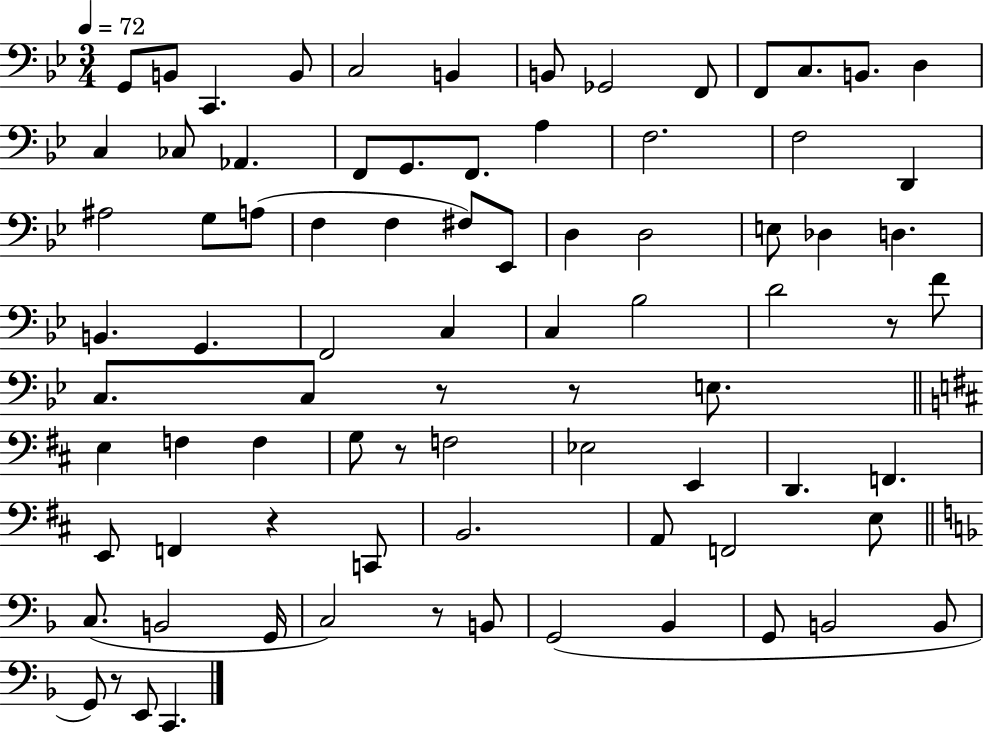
G2/e B2/e C2/q. B2/e C3/h B2/q B2/e Gb2/h F2/e F2/e C3/e. B2/e. D3/q C3/q Cb3/e Ab2/q. F2/e G2/e. F2/e. A3/q F3/h. F3/h D2/q A#3/h G3/e A3/e F3/q F3/q F#3/e Eb2/e D3/q D3/h E3/e Db3/q D3/q. B2/q. G2/q. F2/h C3/q C3/q Bb3/h D4/h R/e F4/e C3/e. C3/e R/e R/e E3/e. E3/q F3/q F3/q G3/e R/e F3/h Eb3/h E2/q D2/q. F2/q. E2/e F2/q R/q C2/e B2/h. A2/e F2/h E3/e C3/e. B2/h G2/s C3/h R/e B2/e G2/h Bb2/q G2/e B2/h B2/e G2/e R/e E2/e C2/q.